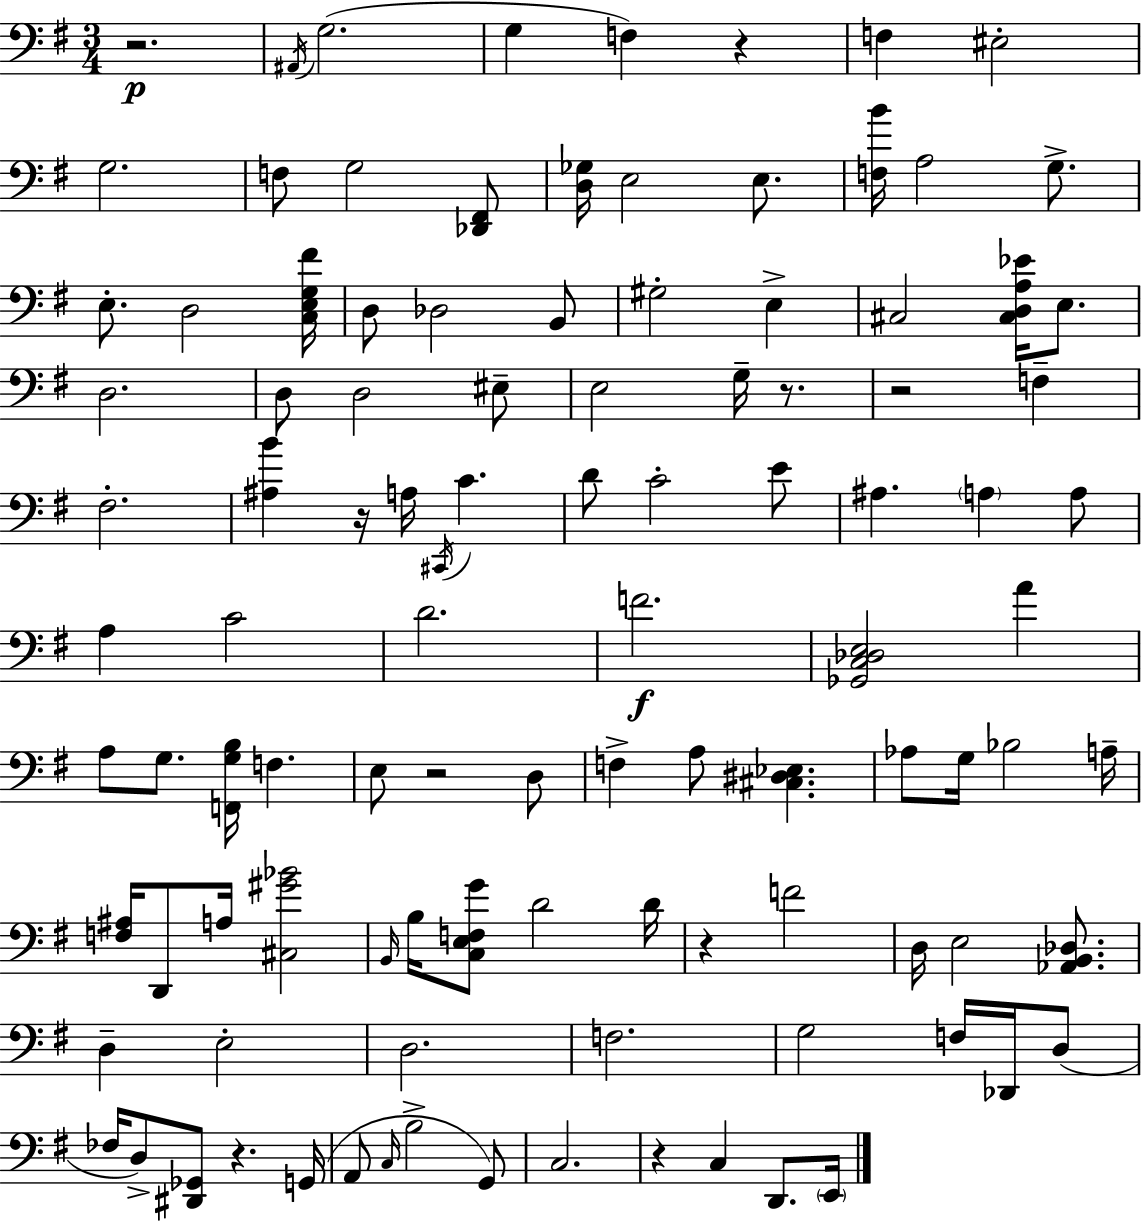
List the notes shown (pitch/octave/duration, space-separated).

R/h. {A#2/s} G3/h. G3/q F3/q R/q F3/q E#3/h G3/h. F3/e G3/h [Db2,F#2]/e [D3,Gb3]/s E3/h E3/e. [F3,B4]/s A3/h G3/e. E3/e. D3/h [C3,E3,G3,F#4]/s D3/e Db3/h B2/e G#3/h E3/q C#3/h [C#3,D3,A3,Eb4]/s E3/e. D3/h. D3/e D3/h E#3/e E3/h G3/s R/e. R/h F3/q F#3/h. [A#3,B4]/q R/s A3/s {C#2/s} C4/q. D4/e C4/h E4/e A#3/q. A3/q A3/e A3/q C4/h D4/h. F4/h. [Gb2,C3,Db3,E3]/h A4/q A3/e G3/e. [F2,G3,B3]/s F3/q. E3/e R/h D3/e F3/q A3/e [C#3,D#3,Eb3]/q. Ab3/e G3/s Bb3/h A3/s [F3,A#3]/s D2/e A3/s [C#3,G#4,Bb4]/h {B2/s} B3/s [C3,E3,F3,G4]/e D4/h D4/s R/q F4/h D3/s E3/h [Ab2,B2,Db3]/e. D3/q E3/h D3/h. F3/h. G3/h F3/s Db2/s D3/e Fb3/s D3/e [D#2,Gb2]/e R/q. G2/s A2/e {C3/s} B3/h G2/e C3/h. R/q C3/q D2/e. E2/s